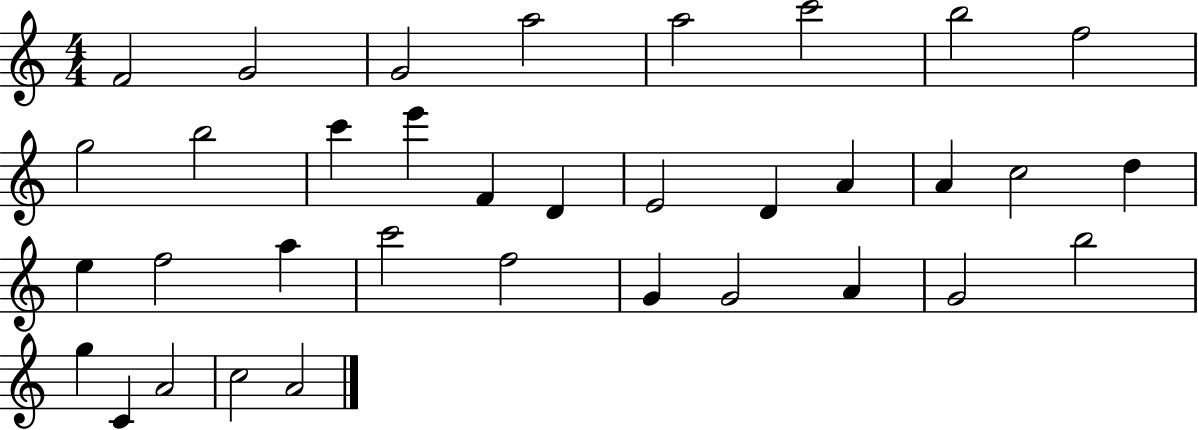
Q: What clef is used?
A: treble